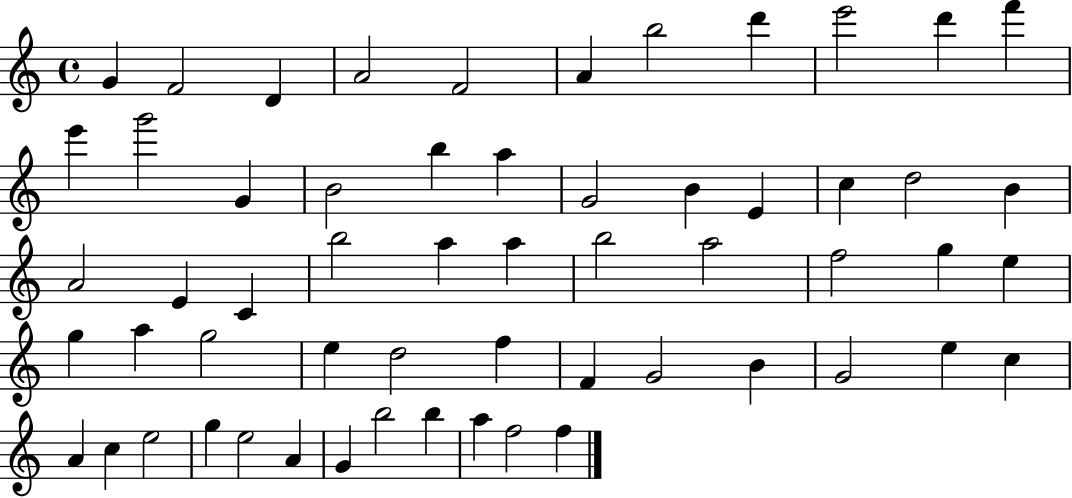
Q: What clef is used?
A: treble